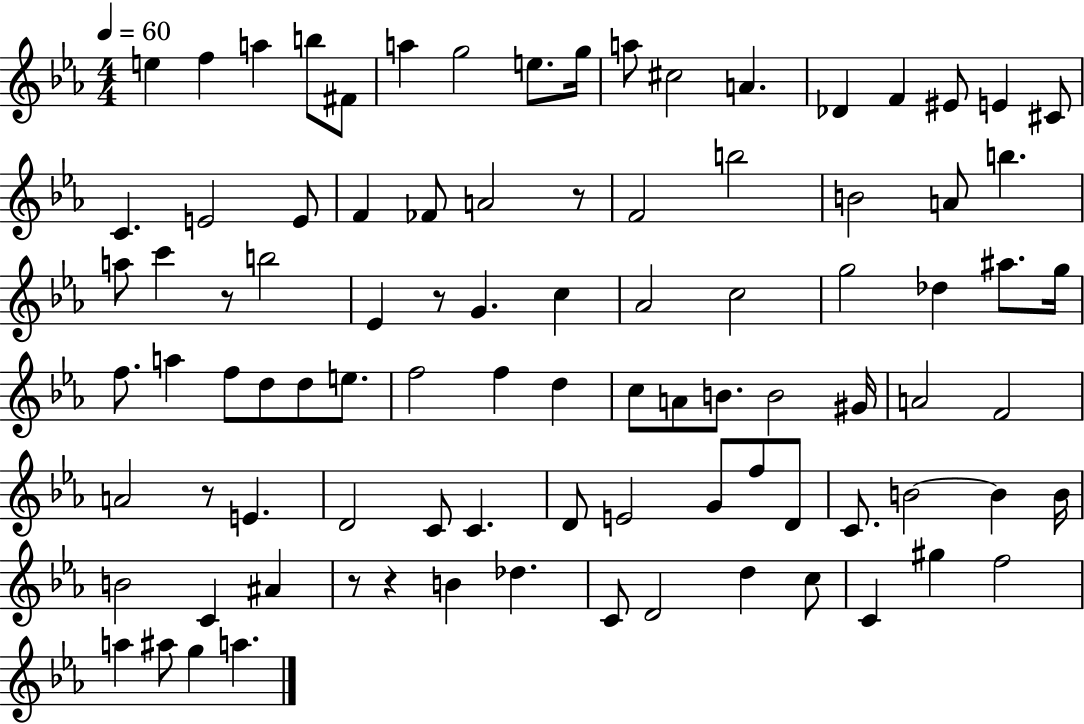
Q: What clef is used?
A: treble